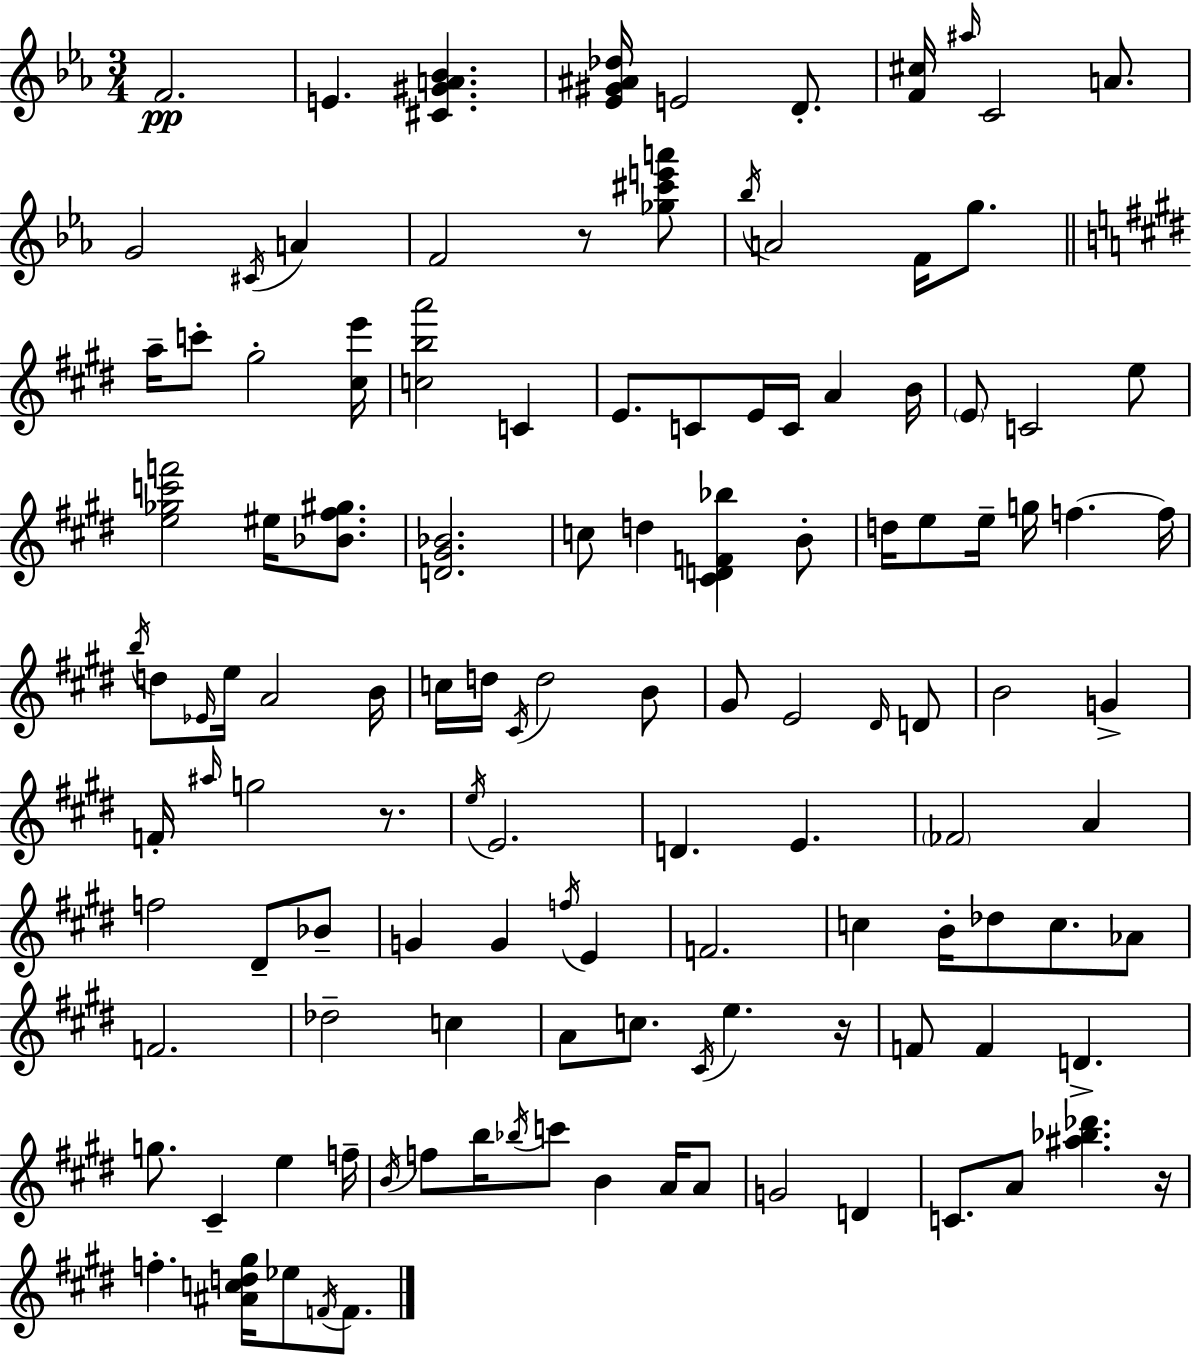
X:1
T:
M:3/4
L:1/8
K:Eb
!pp!F6 | =E3 [^C^G=AB]3 | [E^G^A_d]/2 =E4 .=D3/2 | [F^c]/2 {^a/2} =C4 =A3/2 |
G4 {/^C/2} =A2 | F4 z [_g^c'=e'=a'] | {/b/2} =A4 F/2 g3/2 ||
K:E
!tenuto!a/2 .=c' .g4 [^ce']/2 | [=cba']4 =C2 | E3/2 =C E/2 =C/2 A2 B/2 | E =C4 e |
[e_g=c'=f']4 ^e/2 [_B^f^g]3/2 | [=DG_B]6 | =c =d2 [^C=D=F_b]2 .=B | =d/2 e !tenuto!e/2 =g/2 =f3- =f/2 |
{/b/2} =d {_E/2} =e/2 A4 B/2 | =c/2 =d/2 {/^C/2} =d4 B | G E4 {D/2} =D | B4 !accent!=G2 |
.=F/2 {^a/2} =g4 z3/2 | {/e/2} E6 | =D3 E3 | _F4 A2 |
=f4 !tenuto!D !tenuto!_B | =G2 =G2 {/=f/2} E2 | =F6 | =c2 .B/2 _d =c3/2 _A |
=F6 | !tenuto!_d4 =c2 | A =c3/2 {/^C/2} e3 z/2 | =F =F2 !accent!=D3 |
=g3/2 !tenuto!C2 e2 !tenuto!=f/2 | {/B/2} =f b/2 {/_b/2} =c' =B2 A/2 A | =G4 =D2 | =C3/2 A [^a_b_d']3 z/2 |
.=f3 [^A=c=dg]/2 _e {/=F/2} =F3/2 |]